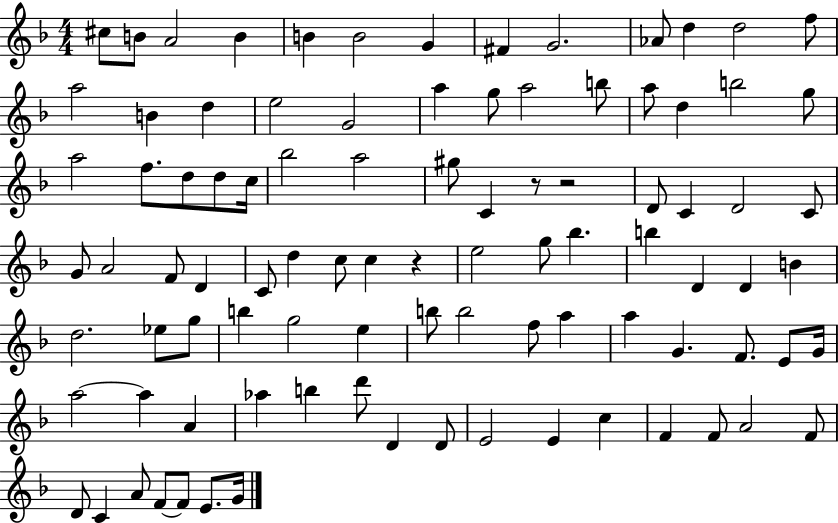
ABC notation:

X:1
T:
M:4/4
L:1/8
K:F
^c =B A4 =B2 | =B2 =B4 G2 | ^F2 G6 | _A d2 d4 f |
a4 =B2 d2 | e4 G4 | a2 g a4 =b | a d2 =b4 g |
a4 f3/2 d d c/2 | b4 a4 | ^g C2 z z4 | D C2 D4 C |
G A4 F D2 | C d2 c c2 z2 | e4 g b3 | =b2 D2 D2 =B2 |
d6 _e g | =b2 g4 e2 | =b =b4 f a2 | a2 G3 F3/2 E G/2 |
a4- a2 A2 | _a2 =b2 d' D2 D | E4 E2 c2 | F2 F A4 F |
D C2 A F- F E3/2 G/2 |]